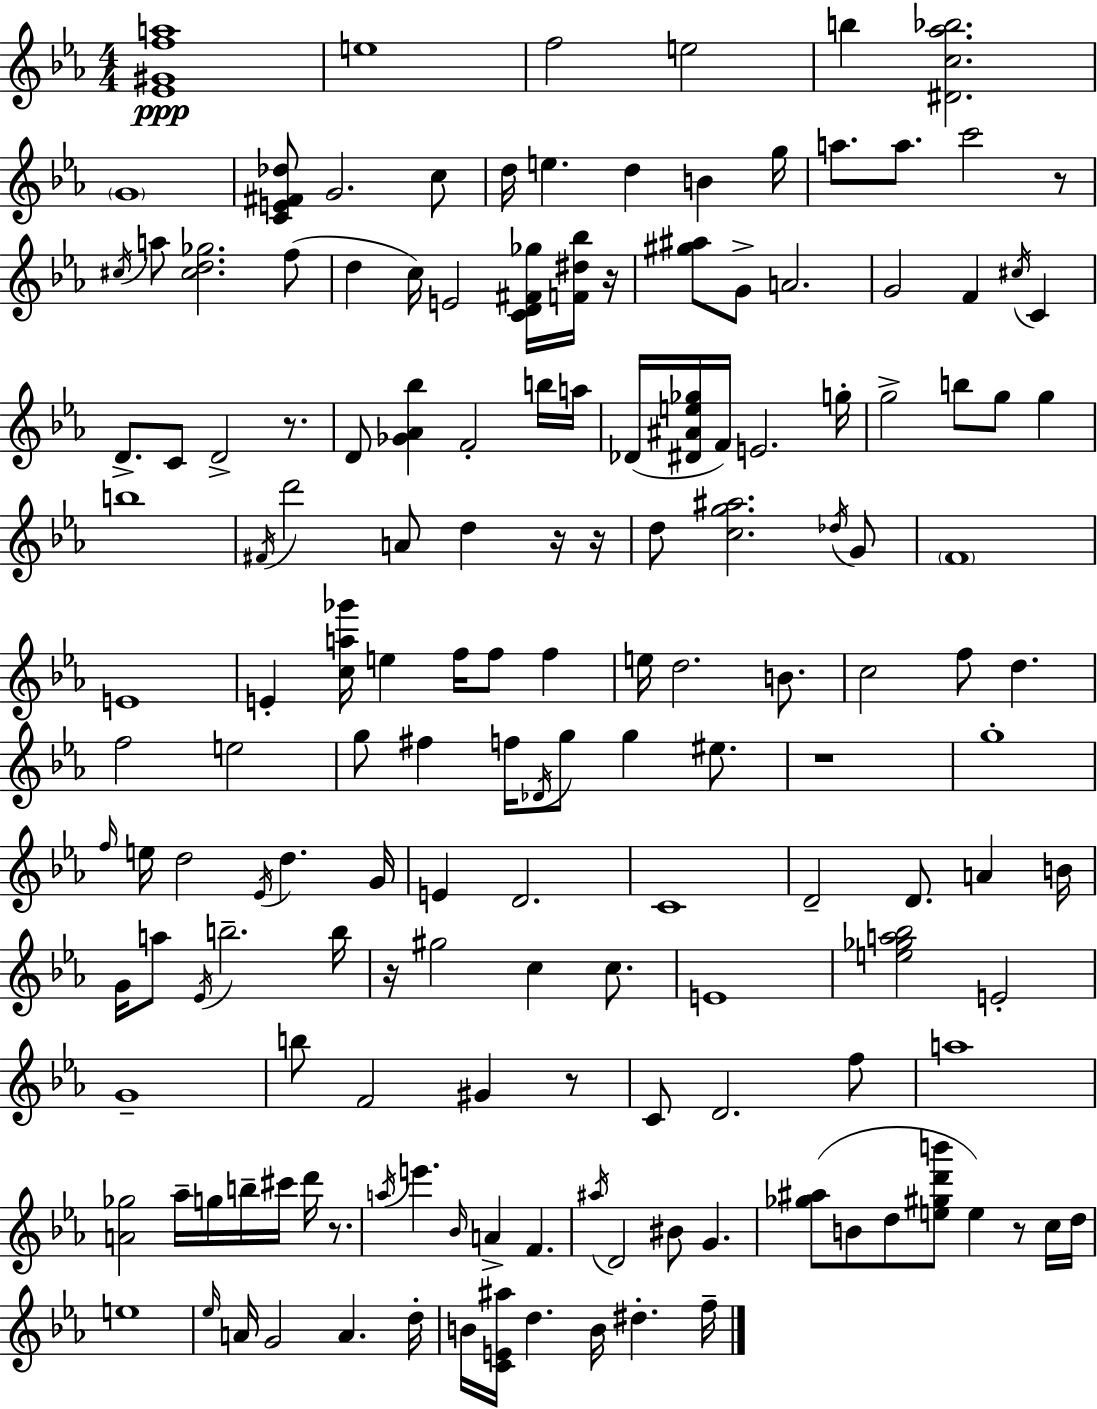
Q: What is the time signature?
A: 4/4